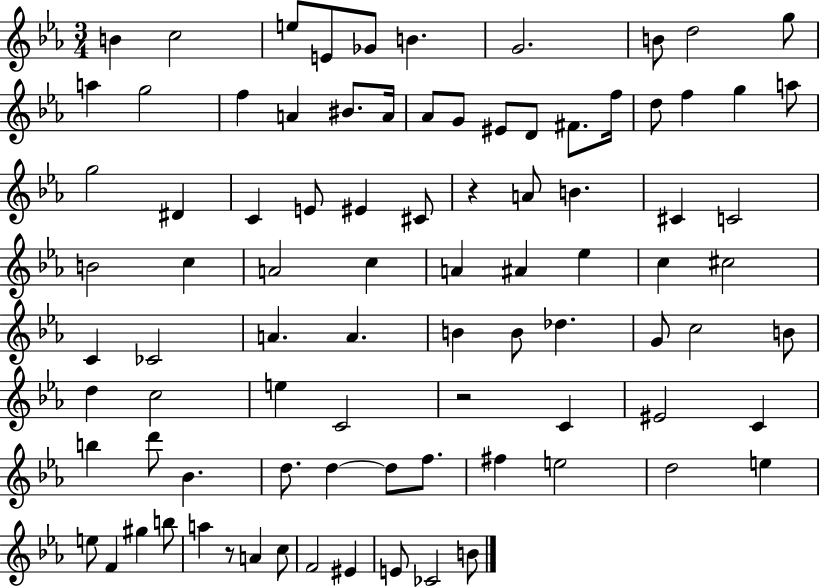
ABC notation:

X:1
T:
M:3/4
L:1/8
K:Eb
=B2 c4 | =e =E _G =B3 | G6 | =B d4 g |
=a2 g4 | f2 =A2 ^B3/2 =A/2 | A G ^E D ^F3/2 =f/2 | d f2 g2 =a |
g4 ^D2 | C2 =E ^E2 ^C | z2 =A =B3 | ^C2 =C4 |
=B4 c2 | =A4 c2 | =A2 ^A2 e2 | c2 ^c4 |
C2 _C4 | =A3 =A3 | =B2 =B _d3 | G c4 =B |
d2 c4 | =e2 C4 | z4 C2 | ^E4 C2 |
=b2 d' _B3 | d3/2 d2- d f3/2 | ^f2 =e4 | d4 =e2 |
=e F2 ^g2 =b | =a2 z =A2 c | F4 ^E2 | =E _C4 =B |]